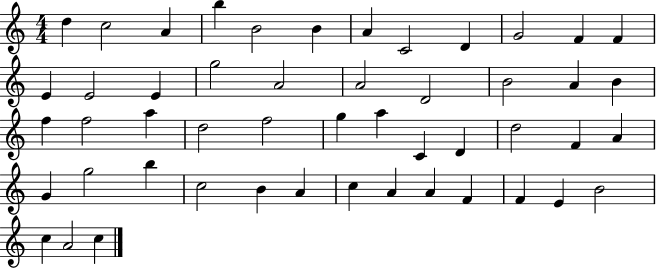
{
  \clef treble
  \numericTimeSignature
  \time 4/4
  \key c \major
  d''4 c''2 a'4 | b''4 b'2 b'4 | a'4 c'2 d'4 | g'2 f'4 f'4 | \break e'4 e'2 e'4 | g''2 a'2 | a'2 d'2 | b'2 a'4 b'4 | \break f''4 f''2 a''4 | d''2 f''2 | g''4 a''4 c'4 d'4 | d''2 f'4 a'4 | \break g'4 g''2 b''4 | c''2 b'4 a'4 | c''4 a'4 a'4 f'4 | f'4 e'4 b'2 | \break c''4 a'2 c''4 | \bar "|."
}